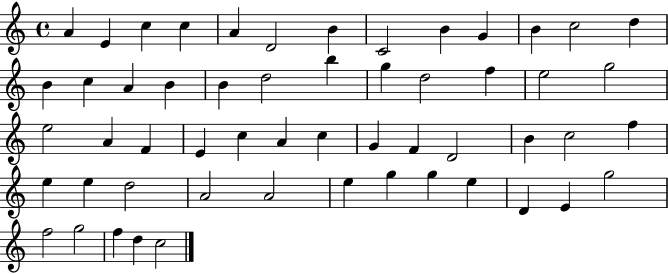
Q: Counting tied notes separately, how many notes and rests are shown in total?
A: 55